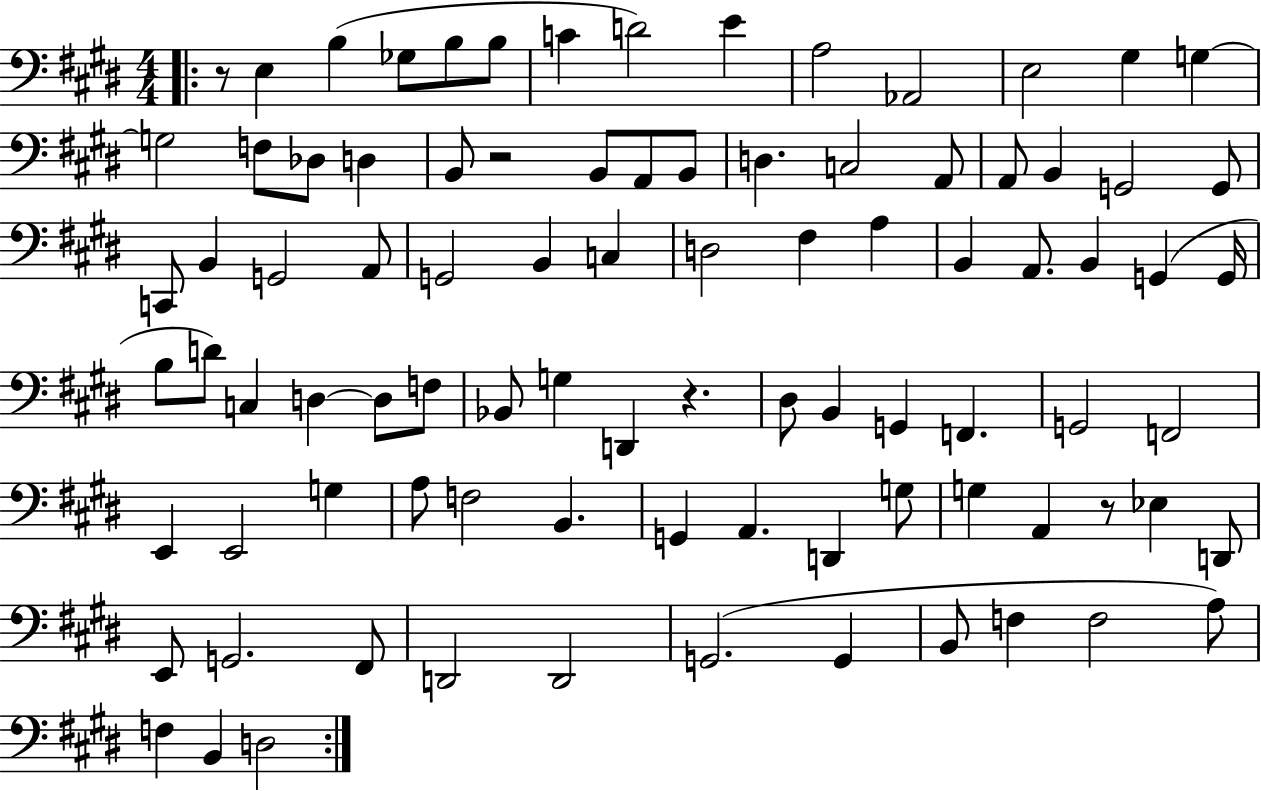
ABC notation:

X:1
T:
M:4/4
L:1/8
K:E clef=bass
|: z E,2 (B,2 _G, B, B, | =C2 =D4) E2 | A,4 _A,,4 | E,4 G,2 =G,2- |
=G,4 =F, _D, =D,2 | B,, z4 B,, A,, B,, | =D,3 =C,4 A,, | A,, B,,2 =G,,4 =G,, |
=C,, B,,2 =G,,4 A,, | =G,,4 B,,2 =C,2 | =D,4 F,2 A,2 | B,,2 A,,3/2 B,,2 (=G,,2 =G,,/2 |
B, =D) =C,2 =D,2- =D, =F, | _B,, =G,2 =D,,2 z3 | D, B,,2 =G,,2 =F,,3 | =G,,4 =F,,4 |
E,,2 E,,4 =G,2 | A, =F,4 B,,3 | =G,,2 A,,3 =D,,2 =G, | =G,2 A,,2 z _E,2 =D,, |
E,, =G,,6 F,, | =D,,4 =D,,4 | (=G,,6 =G,,2 | B,, =F,2 =F,4 A,) |
=F,2 B,,2 =D,4 :|